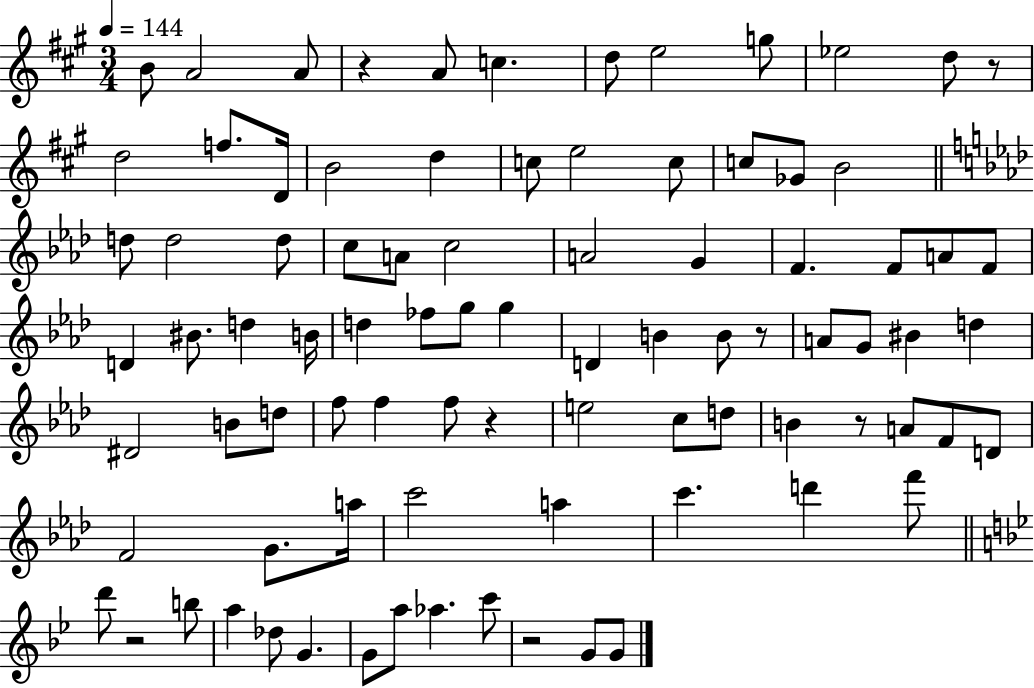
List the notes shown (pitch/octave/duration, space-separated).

B4/e A4/h A4/e R/q A4/e C5/q. D5/e E5/h G5/e Eb5/h D5/e R/e D5/h F5/e. D4/s B4/h D5/q C5/e E5/h C5/e C5/e Gb4/e B4/h D5/e D5/h D5/e C5/e A4/e C5/h A4/h G4/q F4/q. F4/e A4/e F4/e D4/q B#4/e. D5/q B4/s D5/q Fb5/e G5/e G5/q D4/q B4/q B4/e R/e A4/e G4/e B#4/q D5/q D#4/h B4/e D5/e F5/e F5/q F5/e R/q E5/h C5/e D5/e B4/q R/e A4/e F4/e D4/e F4/h G4/e. A5/s C6/h A5/q C6/q. D6/q F6/e D6/e R/h B5/e A5/q Db5/e G4/q. G4/e A5/e Ab5/q. C6/e R/h G4/e G4/e